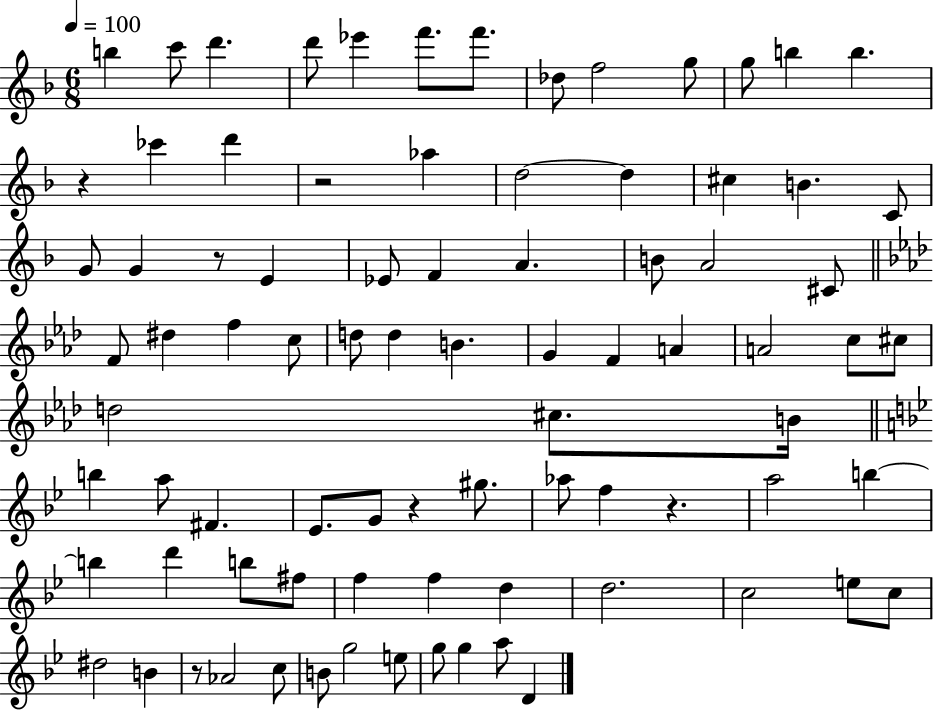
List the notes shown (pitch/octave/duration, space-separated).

B5/q C6/e D6/q. D6/e Eb6/q F6/e. F6/e. Db5/e F5/h G5/e G5/e B5/q B5/q. R/q Cb6/q D6/q R/h Ab5/q D5/h D5/q C#5/q B4/q. C4/e G4/e G4/q R/e E4/q Eb4/e F4/q A4/q. B4/e A4/h C#4/e F4/e D#5/q F5/q C5/e D5/e D5/q B4/q. G4/q F4/q A4/q A4/h C5/e C#5/e D5/h C#5/e. B4/s B5/q A5/e F#4/q. Eb4/e. G4/e R/q G#5/e. Ab5/e F5/q R/q. A5/h B5/q B5/q D6/q B5/e F#5/e F5/q F5/q D5/q D5/h. C5/h E5/e C5/e D#5/h B4/q R/e Ab4/h C5/e B4/e G5/h E5/e G5/e G5/q A5/e D4/q